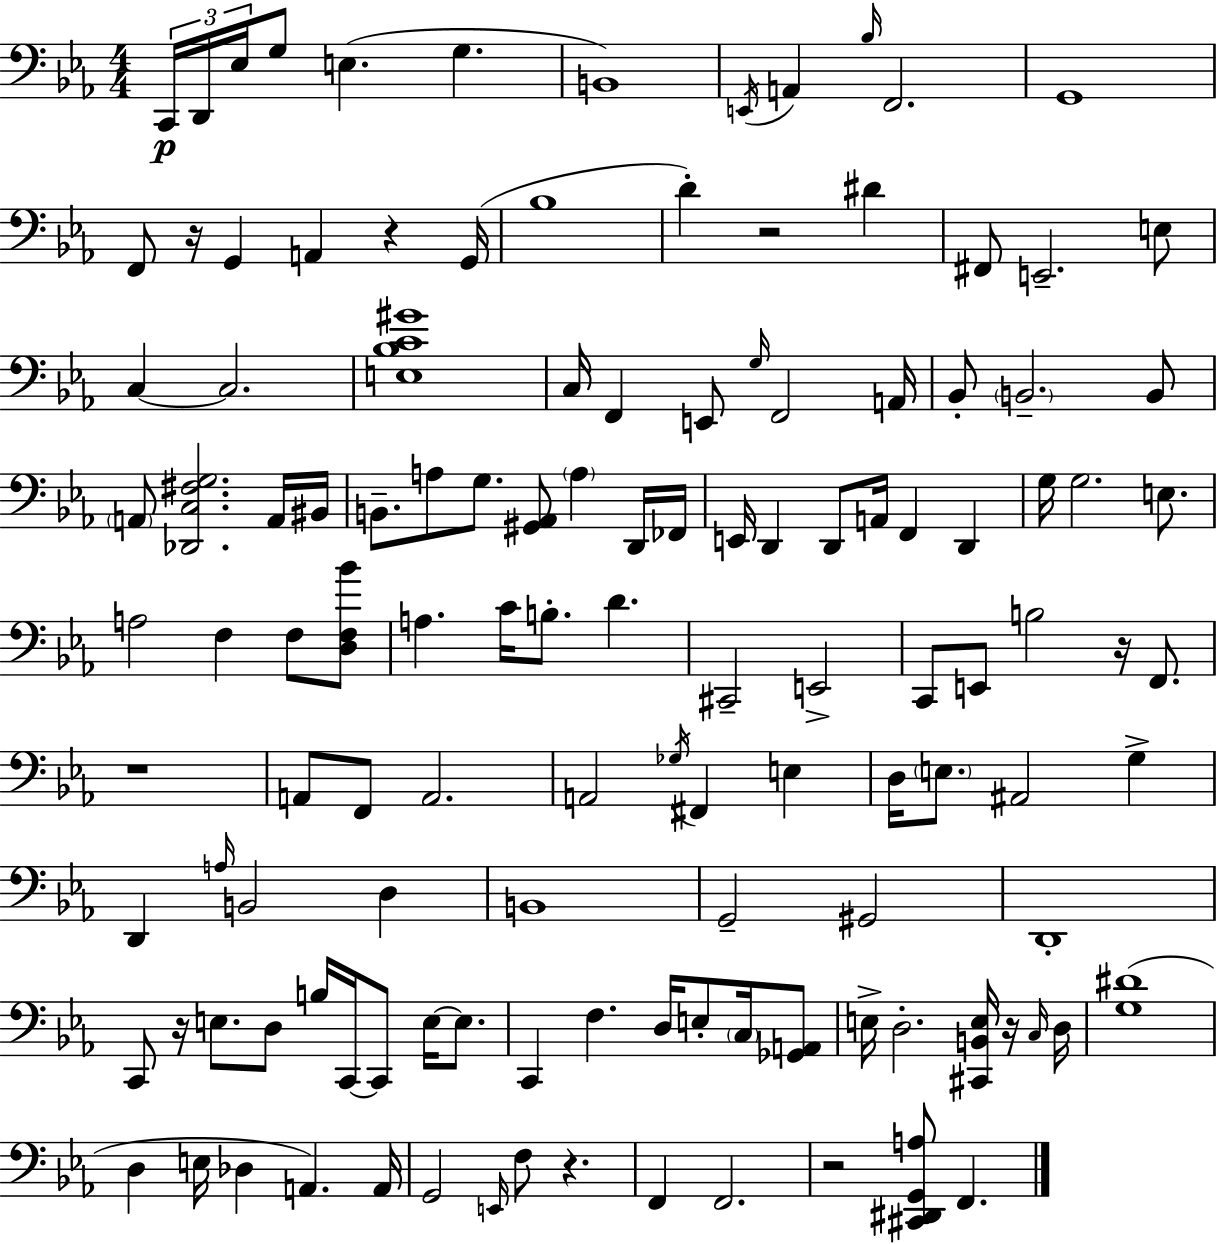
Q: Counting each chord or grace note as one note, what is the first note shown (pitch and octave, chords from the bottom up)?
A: C2